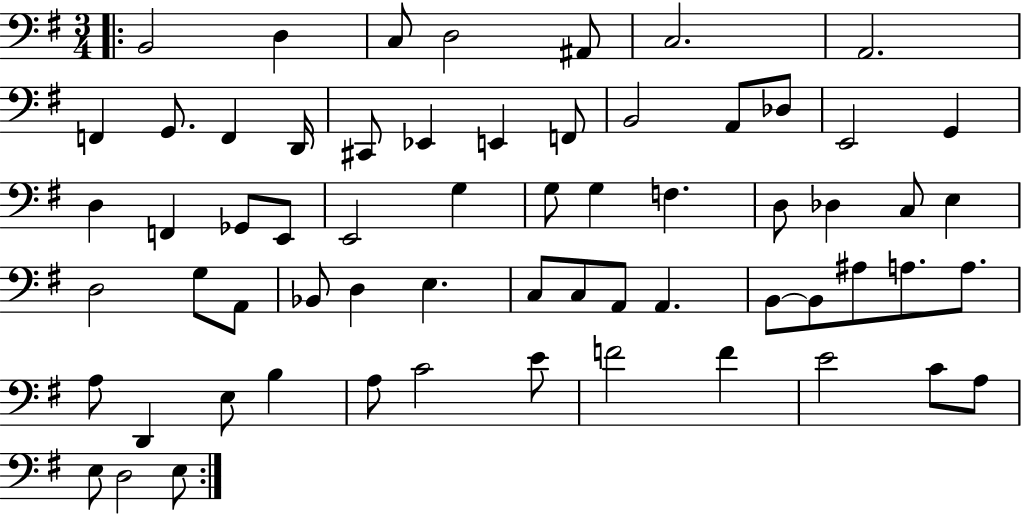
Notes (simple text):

B2/h D3/q C3/e D3/h A#2/e C3/h. A2/h. F2/q G2/e. F2/q D2/s C#2/e Eb2/q E2/q F2/e B2/h A2/e Db3/e E2/h G2/q D3/q F2/q Gb2/e E2/e E2/h G3/q G3/e G3/q F3/q. D3/e Db3/q C3/e E3/q D3/h G3/e A2/e Bb2/e D3/q E3/q. C3/e C3/e A2/e A2/q. B2/e B2/e A#3/e A3/e. A3/e. A3/e D2/q E3/e B3/q A3/e C4/h E4/e F4/h F4/q E4/h C4/e A3/e E3/e D3/h E3/e